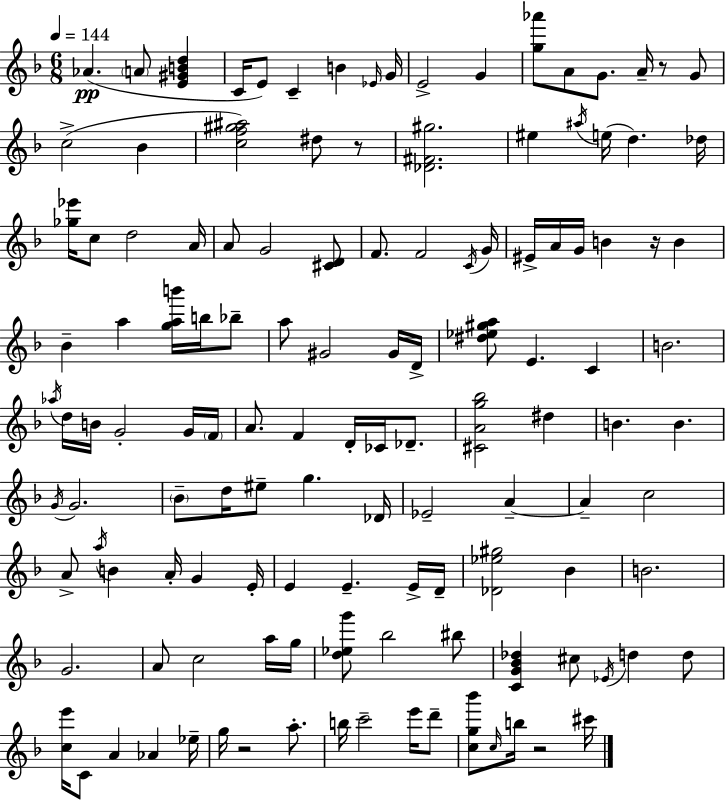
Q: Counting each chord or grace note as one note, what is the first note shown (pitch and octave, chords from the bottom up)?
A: Ab4